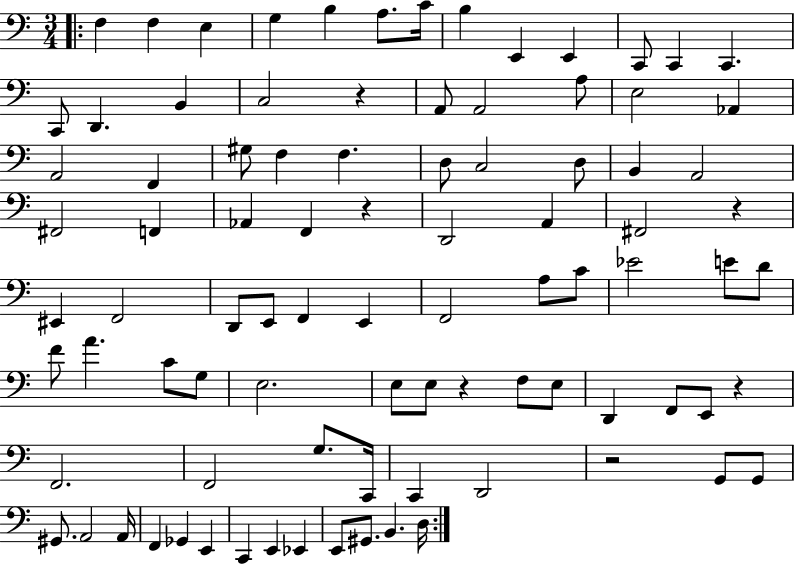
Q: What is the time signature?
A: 3/4